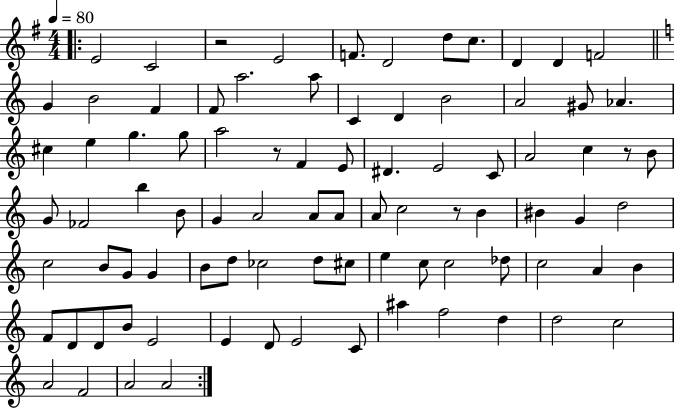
{
  \clef treble
  \numericTimeSignature
  \time 4/4
  \key g \major
  \tempo 4 = 80
  \repeat volta 2 { \bar ".|:" e'2 c'2 | r2 e'2 | f'8. d'2 d''8 c''8. | d'4 d'4 f'2 | \break \bar "||" \break \key a \minor g'4 b'2 f'4 | f'8 a''2. a''8 | c'4 d'4 b'2 | a'2 gis'8 aes'4. | \break cis''4 e''4 g''4. g''8 | a''2 r8 f'4 e'8 | dis'4. e'2 c'8 | a'2 c''4 r8 b'8 | \break g'8 fes'2 b''4 b'8 | g'4 a'2 a'8 a'8 | a'8 c''2 r8 b'4 | bis'4 g'4 d''2 | \break c''2 b'8 g'8 g'4 | b'8 d''8 ces''2 d''8 cis''8 | e''4 c''8 c''2 des''8 | c''2 a'4 b'4 | \break f'8 d'8 d'8 b'8 e'2 | e'4 d'8 e'2 c'8 | ais''4 f''2 d''4 | d''2 c''2 | \break a'2 f'2 | a'2 a'2 | }
}